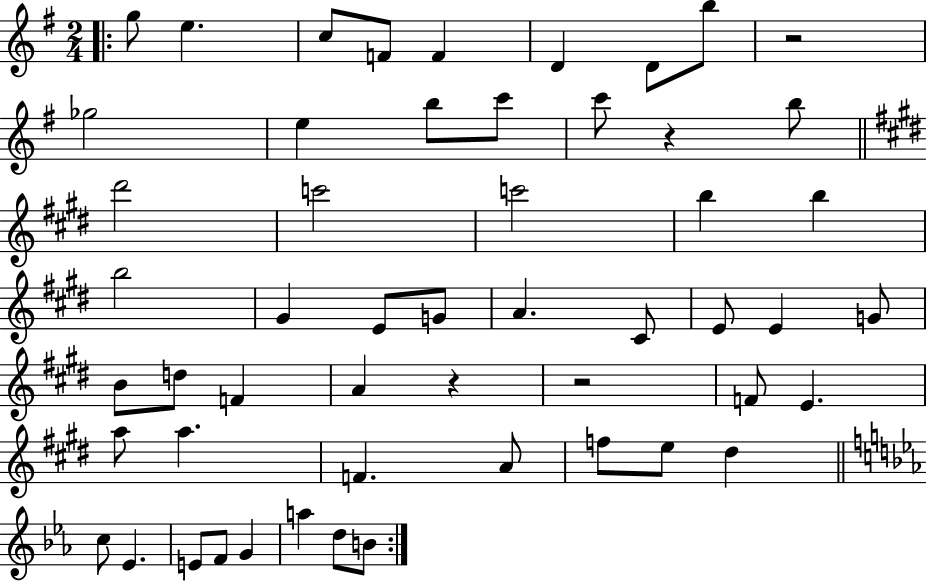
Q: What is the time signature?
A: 2/4